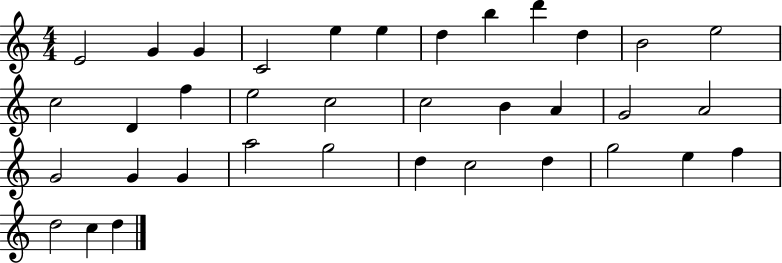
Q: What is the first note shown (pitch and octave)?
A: E4